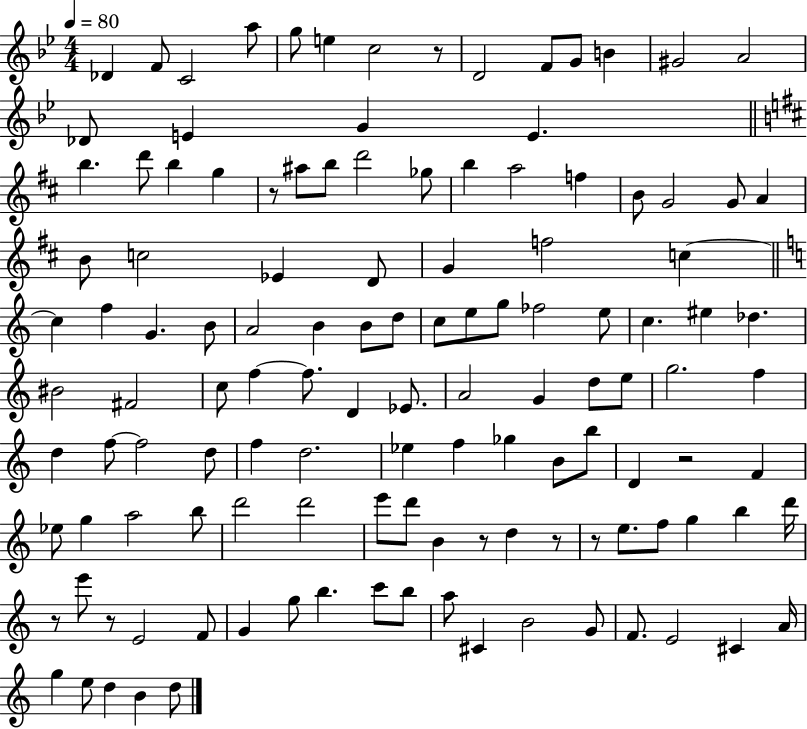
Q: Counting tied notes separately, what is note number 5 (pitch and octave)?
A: G5